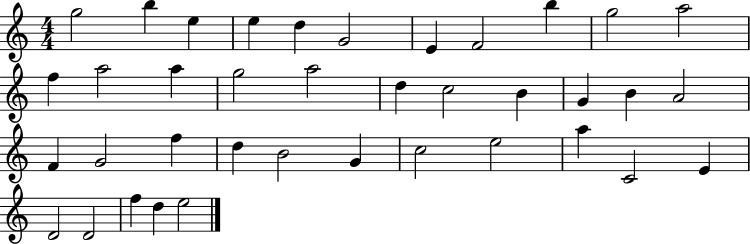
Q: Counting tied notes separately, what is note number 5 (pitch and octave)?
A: D5